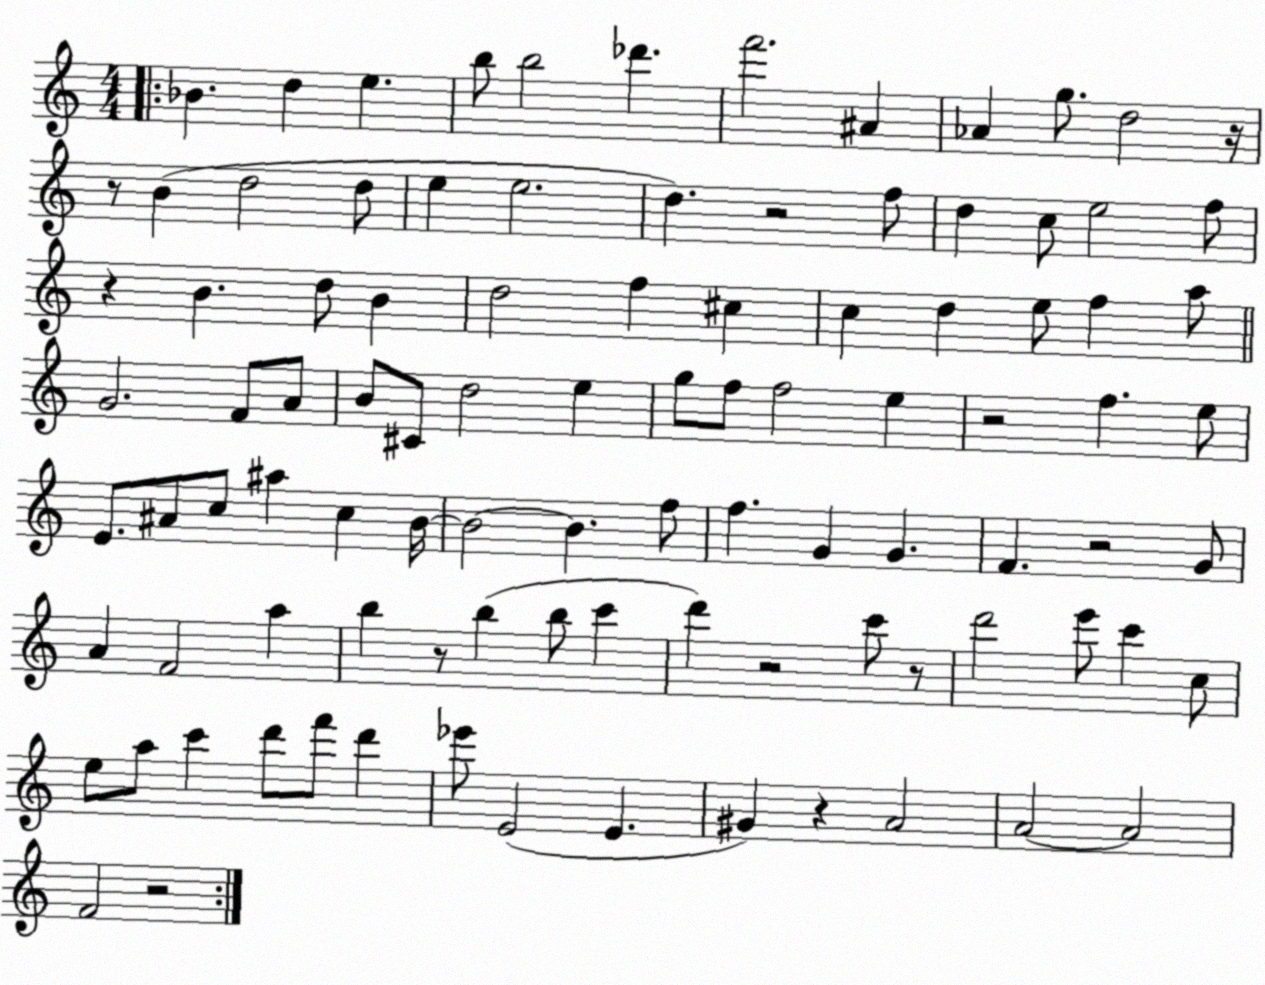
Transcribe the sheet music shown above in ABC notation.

X:1
T:
M:4/4
L:1/8
K:C
|: _B3 d2 e3 | b b4 _d'3 | f'6 ^A2 | _A2 g3/2 d4 z/2 |
z (B2 d4 d | e2 e6 | d3) z4 f | d2 c e4 f |
z2 B3 d B2 | d4 f2 ^c2 | c2 d2 e f2 a ||
K:C
G6 F A | B ^C d4 e2 | g f f4 e2 | z4 f3 e |
E3/2 ^A c ^a2 c2 B/2- | B4- B3 f | f3 G2 G3 | F3 z4 G |
A2 F4 a2 | b2 z (b2 b c'2 | d'2) z4 c' z | d'4 e' c'2 c |
e a c'2 d' f' d'2 | _e' (=E4 =E3 | ^G2) z2 A4 | A4- A4 |
F4 z4 :|